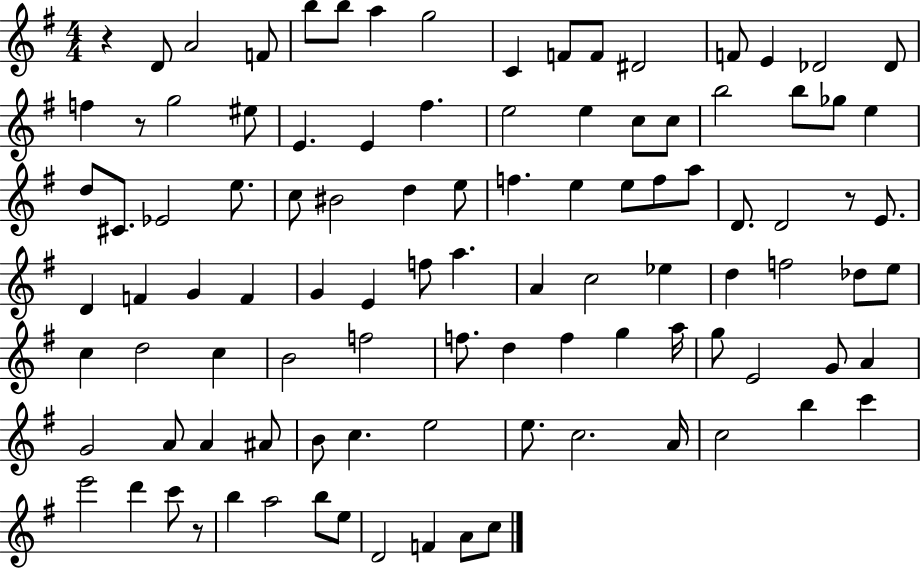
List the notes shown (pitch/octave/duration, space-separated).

R/q D4/e A4/h F4/e B5/e B5/e A5/q G5/h C4/q F4/e F4/e D#4/h F4/e E4/q Db4/h Db4/e F5/q R/e G5/h E#5/e E4/q. E4/q F#5/q. E5/h E5/q C5/e C5/e B5/h B5/e Gb5/e E5/q D5/e C#4/e. Eb4/h E5/e. C5/e B#4/h D5/q E5/e F5/q. E5/q E5/e F5/e A5/e D4/e. D4/h R/e E4/e. D4/q F4/q G4/q F4/q G4/q E4/q F5/e A5/q. A4/q C5/h Eb5/q D5/q F5/h Db5/e E5/e C5/q D5/h C5/q B4/h F5/h F5/e. D5/q F5/q G5/q A5/s G5/e E4/h G4/e A4/q G4/h A4/e A4/q A#4/e B4/e C5/q. E5/h E5/e. C5/h. A4/s C5/h B5/q C6/q E6/h D6/q C6/e R/e B5/q A5/h B5/e E5/e D4/h F4/q A4/e C5/e